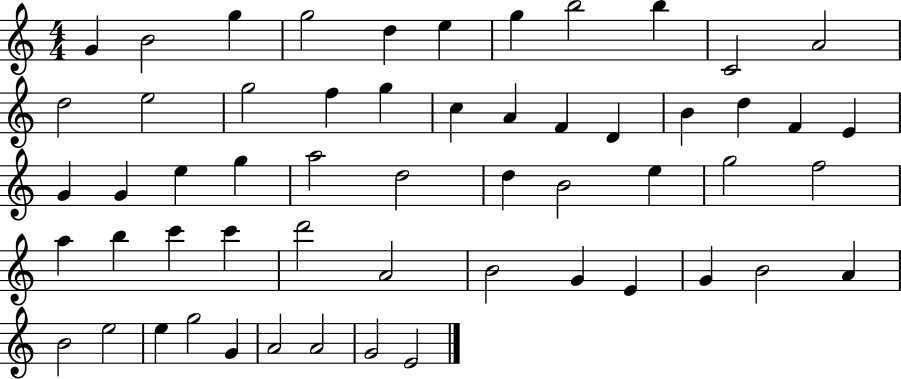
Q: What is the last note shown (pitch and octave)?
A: E4